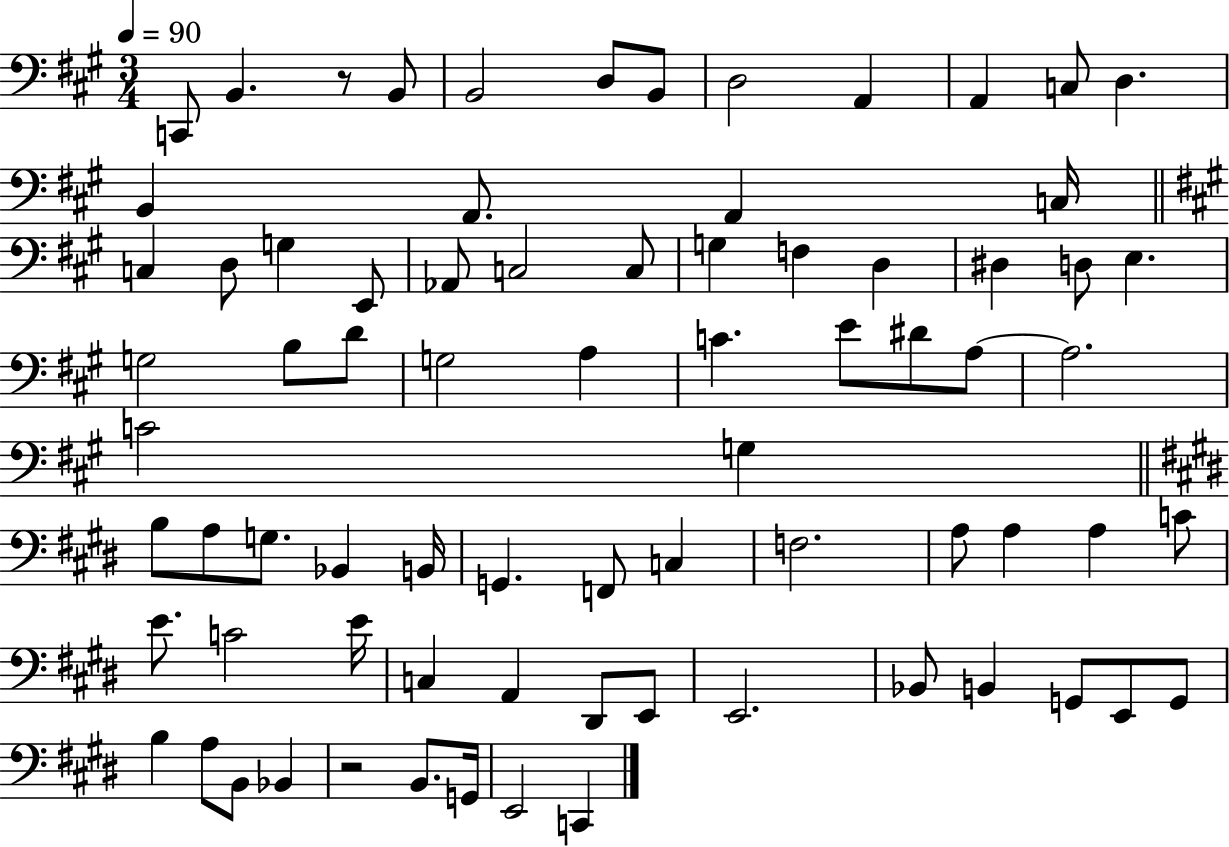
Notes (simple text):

C2/e B2/q. R/e B2/e B2/h D3/e B2/e D3/h A2/q A2/q C3/e D3/q. B2/q A2/e. A2/q C3/s C3/q D3/e G3/q E2/e Ab2/e C3/h C3/e G3/q F3/q D3/q D#3/q D3/e E3/q. G3/h B3/e D4/e G3/h A3/q C4/q. E4/e D#4/e A3/e A3/h. C4/h G3/q B3/e A3/e G3/e. Bb2/q B2/s G2/q. F2/e C3/q F3/h. A3/e A3/q A3/q C4/e E4/e. C4/h E4/s C3/q A2/q D#2/e E2/e E2/h. Bb2/e B2/q G2/e E2/e G2/e B3/q A3/e B2/e Bb2/q R/h B2/e. G2/s E2/h C2/q